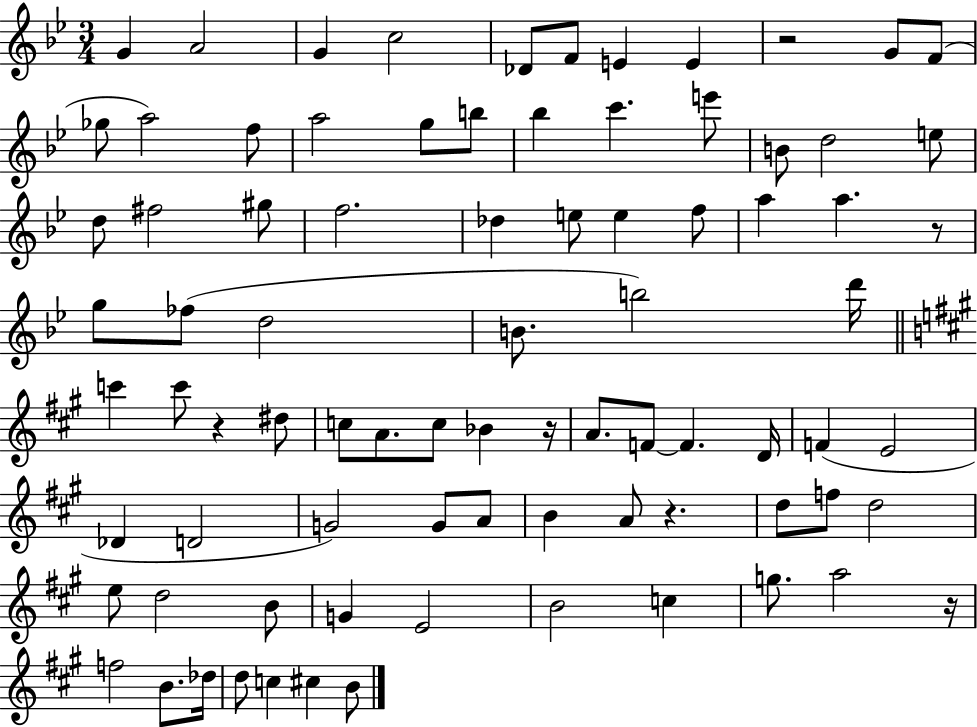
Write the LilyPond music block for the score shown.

{
  \clef treble
  \numericTimeSignature
  \time 3/4
  \key bes \major
  g'4 a'2 | g'4 c''2 | des'8 f'8 e'4 e'4 | r2 g'8 f'8( | \break ges''8 a''2) f''8 | a''2 g''8 b''8 | bes''4 c'''4. e'''8 | b'8 d''2 e''8 | \break d''8 fis''2 gis''8 | f''2. | des''4 e''8 e''4 f''8 | a''4 a''4. r8 | \break g''8 fes''8( d''2 | b'8. b''2) d'''16 | \bar "||" \break \key a \major c'''4 c'''8 r4 dis''8 | c''8 a'8. c''8 bes'4 r16 | a'8. f'8~ f'4. d'16 | f'4( e'2 | \break des'4 d'2 | g'2) g'8 a'8 | b'4 a'8 r4. | d''8 f''8 d''2 | \break e''8 d''2 b'8 | g'4 e'2 | b'2 c''4 | g''8. a''2 r16 | \break f''2 b'8. des''16 | d''8 c''4 cis''4 b'8 | \bar "|."
}